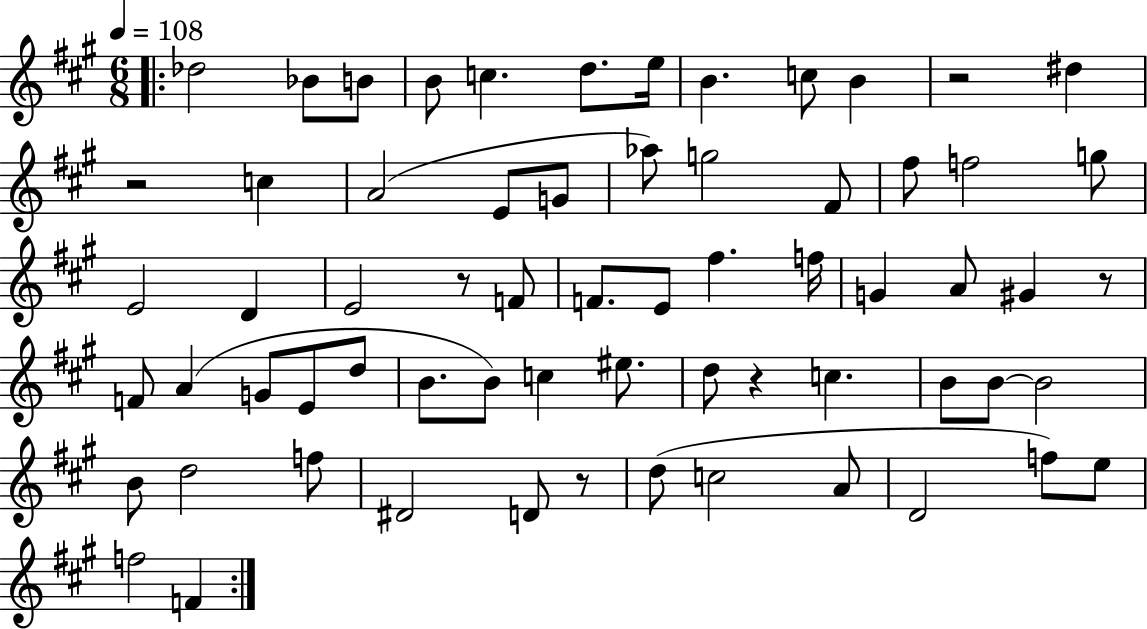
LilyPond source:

{
  \clef treble
  \numericTimeSignature
  \time 6/8
  \key a \major
  \tempo 4 = 108
  \repeat volta 2 { \bar ".|:" des''2 bes'8 b'8 | b'8 c''4. d''8. e''16 | b'4. c''8 b'4 | r2 dis''4 | \break r2 c''4 | a'2( e'8 g'8 | aes''8) g''2 fis'8 | fis''8 f''2 g''8 | \break e'2 d'4 | e'2 r8 f'8 | f'8. e'8 fis''4. f''16 | g'4 a'8 gis'4 r8 | \break f'8 a'4( g'8 e'8 d''8 | b'8. b'8) c''4 eis''8. | d''8 r4 c''4. | b'8 b'8~ b'2 | \break b'8 d''2 f''8 | dis'2 d'8 r8 | d''8( c''2 a'8 | d'2 f''8) e''8 | \break f''2 f'4 | }
}